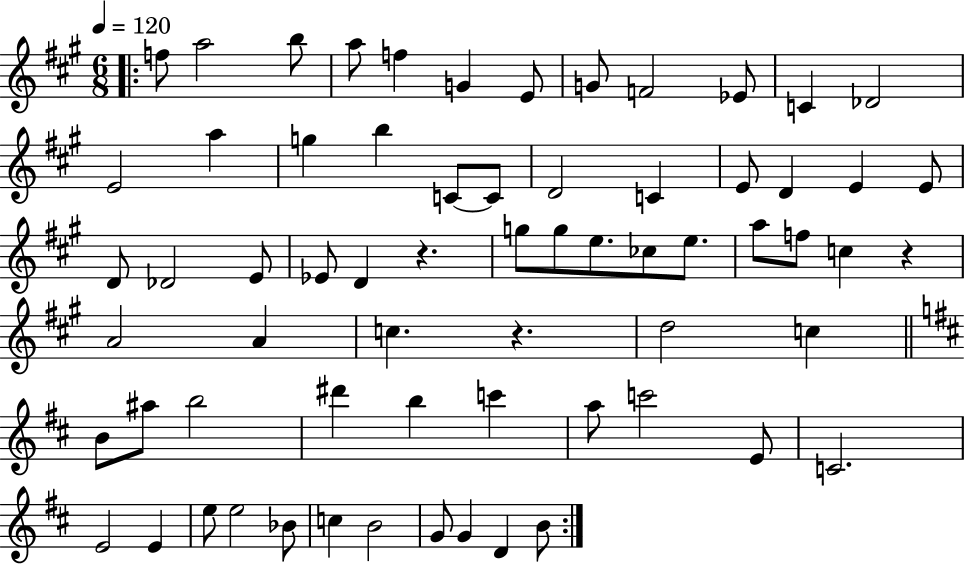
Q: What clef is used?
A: treble